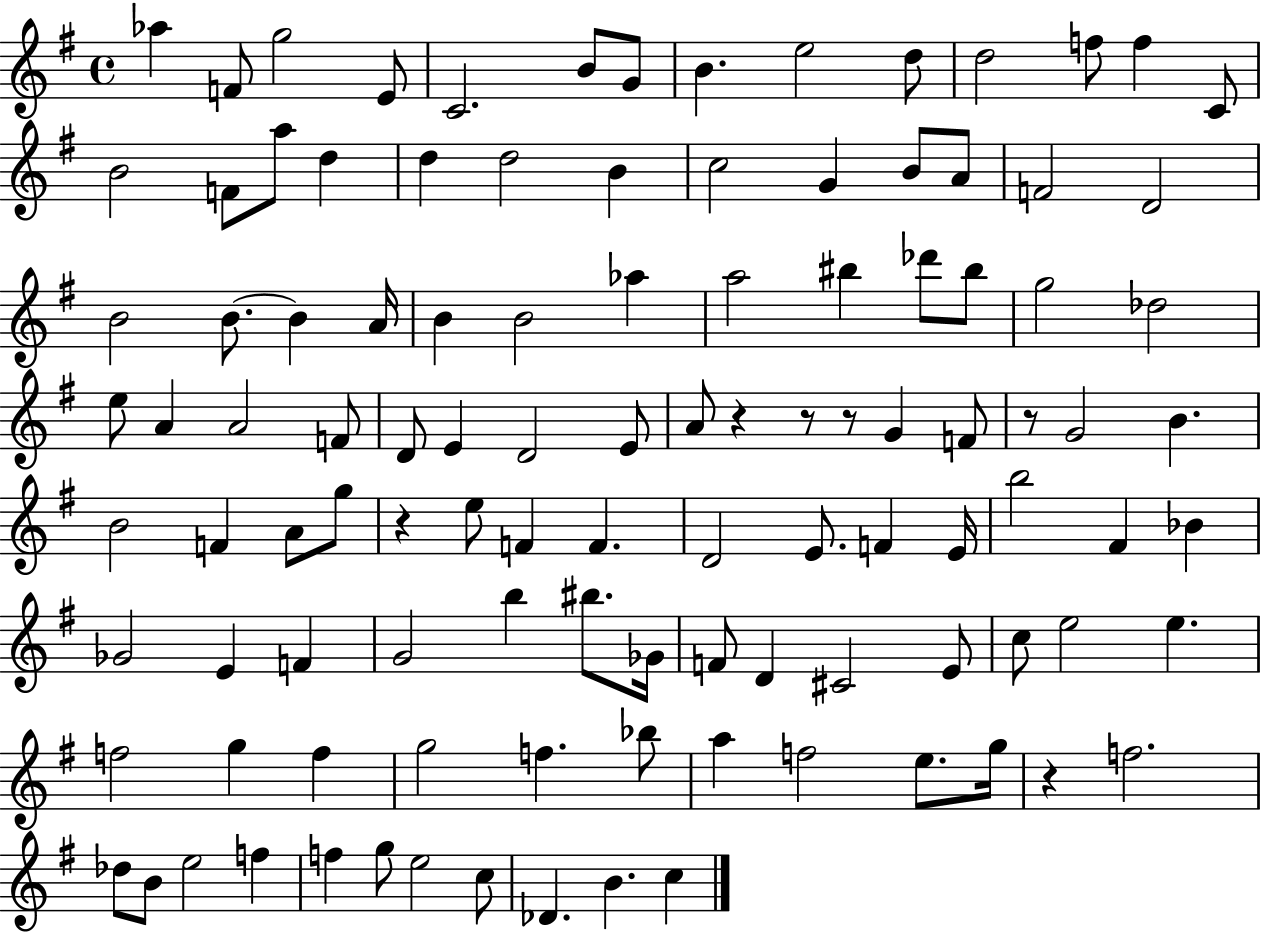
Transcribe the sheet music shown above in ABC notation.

X:1
T:
M:C
L:1/8
K:G
_a2 =F g4 E | C6 B G | B3 e4 d | d4 =f =f2 C |
B4 =F a d2 | d2 d4 B2 | c4 G2 B A | =F4 D4 |
B4 B3/2- B2 A/2 | B2 B4 _a2 | a4 ^b2 _d' ^b | g4 _d4 |
e A2 A4 =F | D E2 D4 E | A z2 z z G2 =F | z G4 B3 |
B4 =F2 A g | z2 e =F2 =F3 | D4 E3/2 =F2 E/2 | b4 F2 _B2 |
_G4 E2 =F2 | G4 b2 ^b3/2 _G/2 | =F D2 ^C4 E | c e4 e3 |
=f4 g2 =f2 | g4 =f3 _b | a2 =f4 e3/2 g/2 | z2 =f6 |
_d B e4 =f2 | =f2 g e4 c | _D3 B3 c2 |]